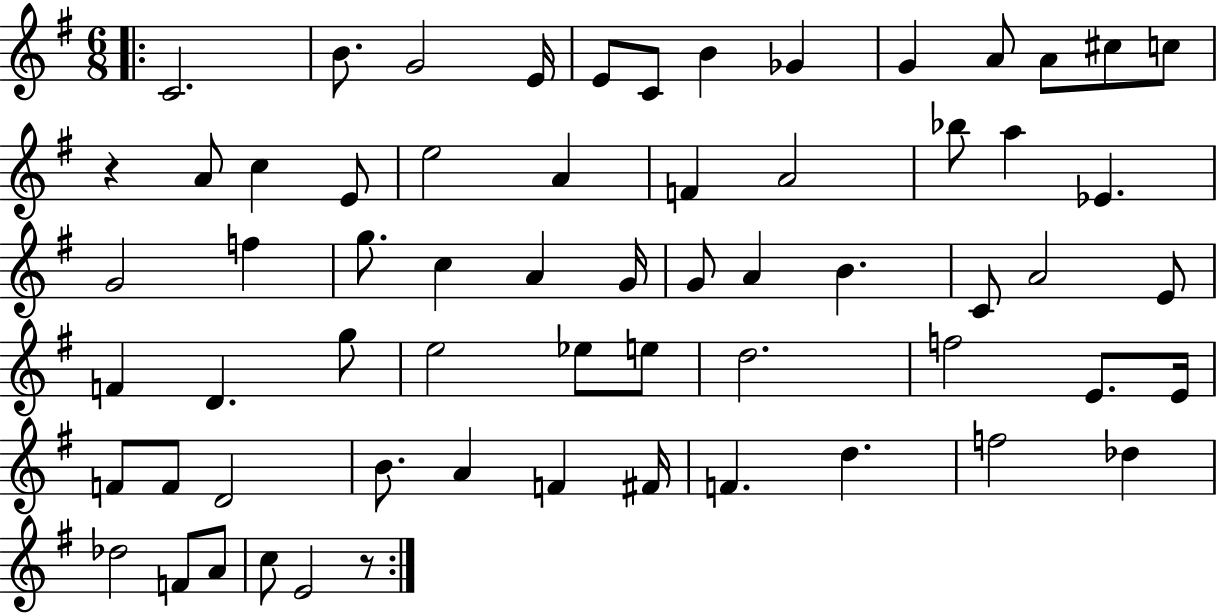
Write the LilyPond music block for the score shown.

{
  \clef treble
  \numericTimeSignature
  \time 6/8
  \key g \major
  \repeat volta 2 { \bar ".|:" c'2. | b'8. g'2 e'16 | e'8 c'8 b'4 ges'4 | g'4 a'8 a'8 cis''8 c''8 | \break r4 a'8 c''4 e'8 | e''2 a'4 | f'4 a'2 | bes''8 a''4 ees'4. | \break g'2 f''4 | g''8. c''4 a'4 g'16 | g'8 a'4 b'4. | c'8 a'2 e'8 | \break f'4 d'4. g''8 | e''2 ees''8 e''8 | d''2. | f''2 e'8. e'16 | \break f'8 f'8 d'2 | b'8. a'4 f'4 fis'16 | f'4. d''4. | f''2 des''4 | \break des''2 f'8 a'8 | c''8 e'2 r8 | }
}